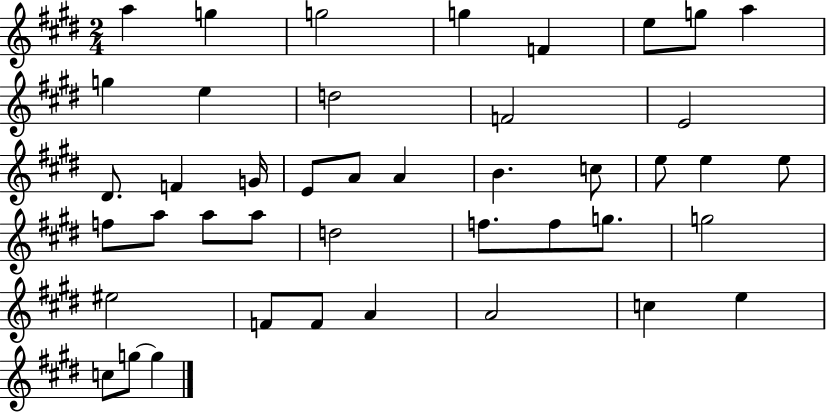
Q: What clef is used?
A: treble